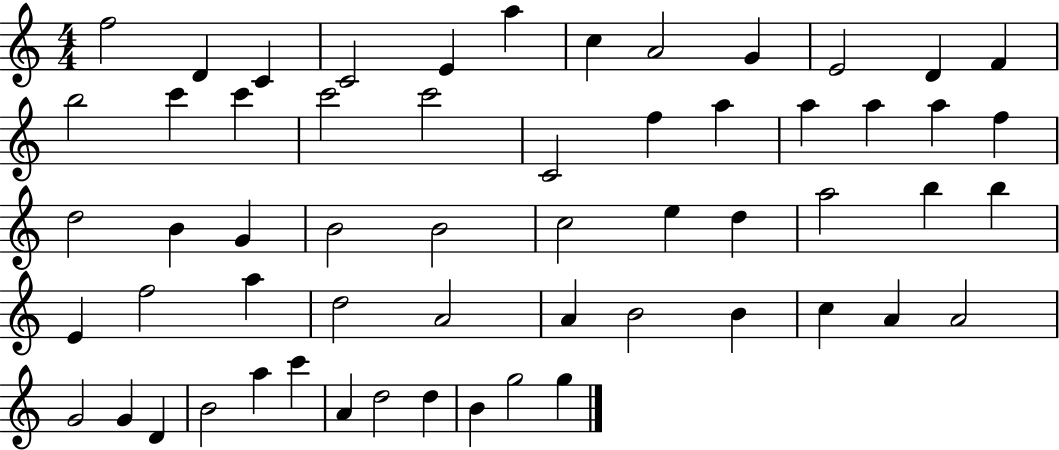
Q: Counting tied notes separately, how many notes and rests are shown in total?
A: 58